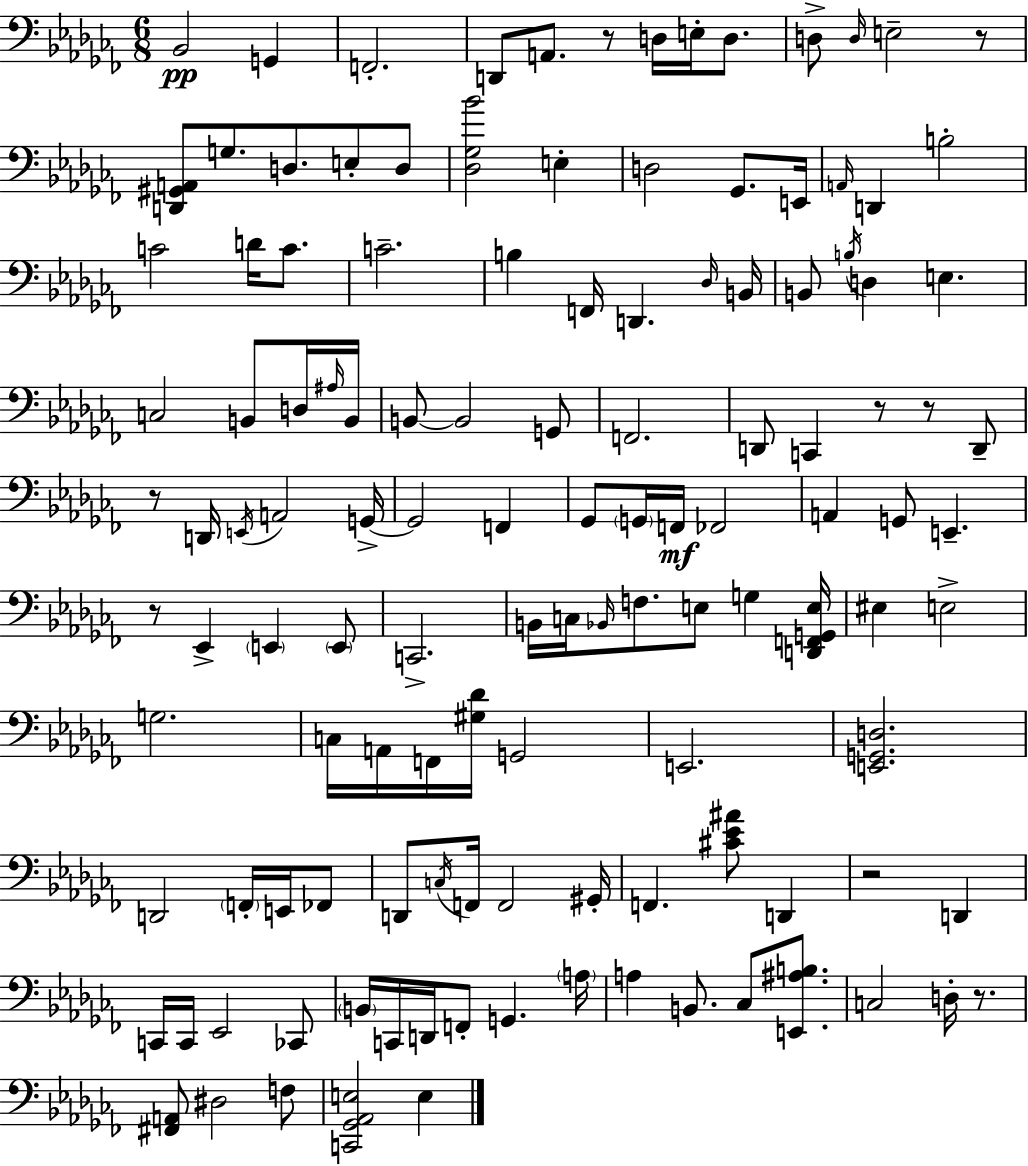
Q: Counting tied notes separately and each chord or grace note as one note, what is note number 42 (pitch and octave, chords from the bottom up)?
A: B2